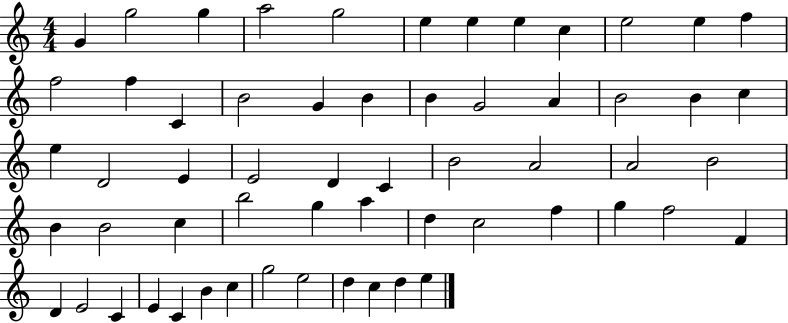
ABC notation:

X:1
T:
M:4/4
L:1/8
K:C
G2 g4 g2 | a4 g4 | e2 e2 e2 c2 | e4 e2 f2 |
f4 f2 C2 | B4 G2 B2 | B2 G4 A2 | B4 B2 c2 |
e2 D4 E2 | E4 D2 C2 | B4 A4 | A4 B4 |
B2 B4 c2 | b4 g2 a2 | d2 c4 f2 | g2 f4 F2 |
D2 E4 C2 | E2 C2 B2 c2 | g4 e4 | d2 c2 d2 e2 |]